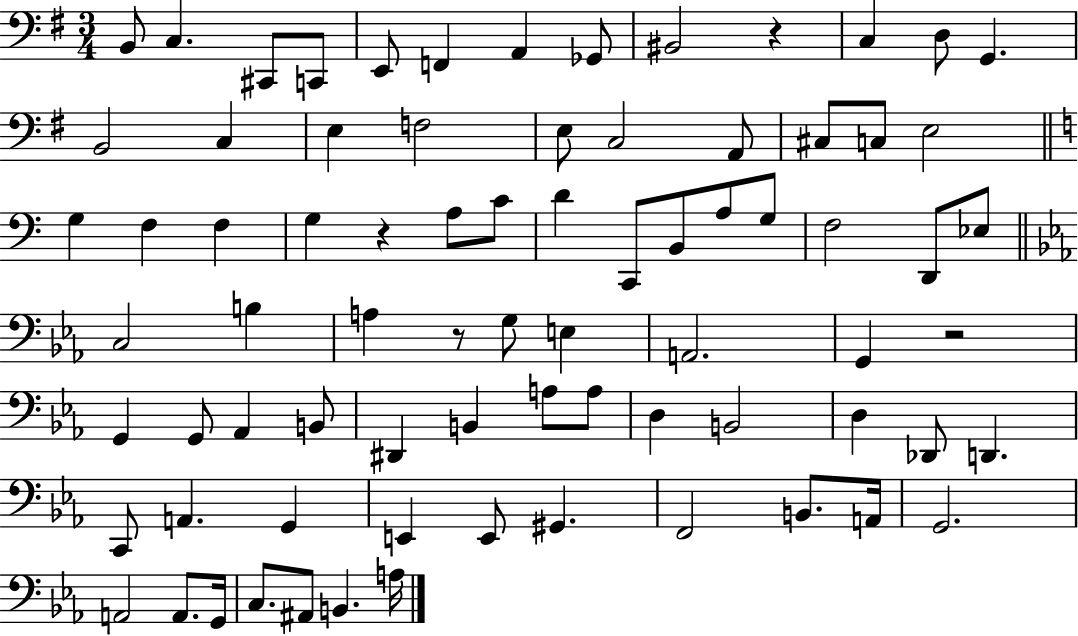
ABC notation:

X:1
T:
M:3/4
L:1/8
K:G clef=bass
B,, C,3 ^C,, =C,, | E,, =F,,2 A,,2 _G,, | ^B,,4 z2 | C,2 D, G,,3 |
B,,4 C,2 | E,2 =F,4 | E, C,4 A,, | ^C, =C, E,4 ||
K:C clef=bass
G,2 F,2 F,2 | G,2 z2 A, C | D2 C,, B,, A, G, | F,4 D,, _E, ||
K:Eb clef=bass
C,4 =B,2 | =A,2 z G, =E,2 | =A,,6 | G,,2 z4 |
G,,2 G,, A,,2 =B,, | ^D,,2 =B,,2 =A, =A, | D,2 =B,,4 | D,2 _D,, =D,,3 |
C,, =A,,3 G,,2 | =E,,2 =E,, ^G,,3 | F,,4 =B,,3/2 =A,,/2 | G,,6 |
=A,,4 =A,,3/2 G,,/2 | C,3/2 ^A,, =B,,3 =A,/2 |]